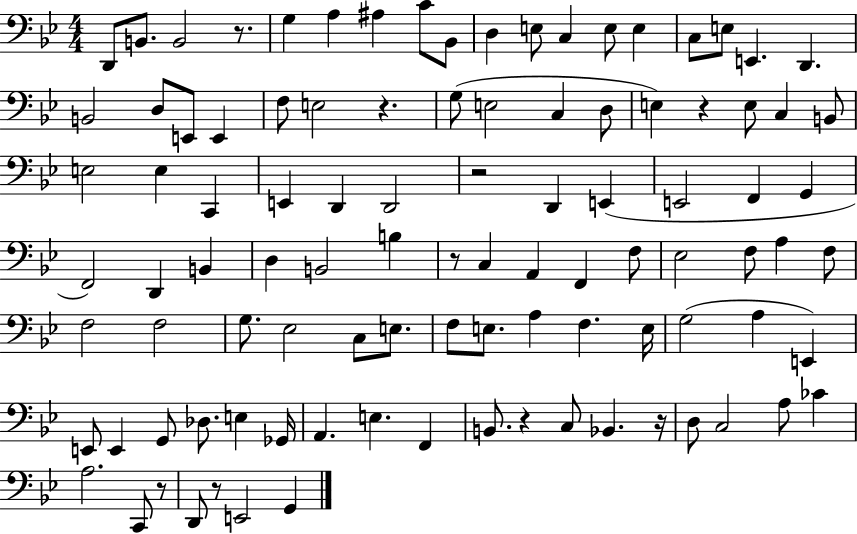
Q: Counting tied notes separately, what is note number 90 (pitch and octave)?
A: E2